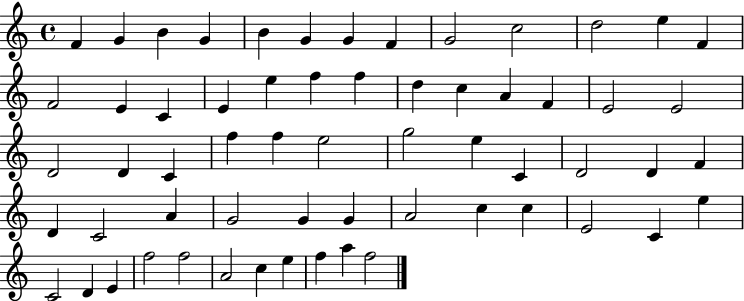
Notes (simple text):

F4/q G4/q B4/q G4/q B4/q G4/q G4/q F4/q G4/h C5/h D5/h E5/q F4/q F4/h E4/q C4/q E4/q E5/q F5/q F5/q D5/q C5/q A4/q F4/q E4/h E4/h D4/h D4/q C4/q F5/q F5/q E5/h G5/h E5/q C4/q D4/h D4/q F4/q D4/q C4/h A4/q G4/h G4/q G4/q A4/h C5/q C5/q E4/h C4/q E5/q C4/h D4/q E4/q F5/h F5/h A4/h C5/q E5/q F5/q A5/q F5/h